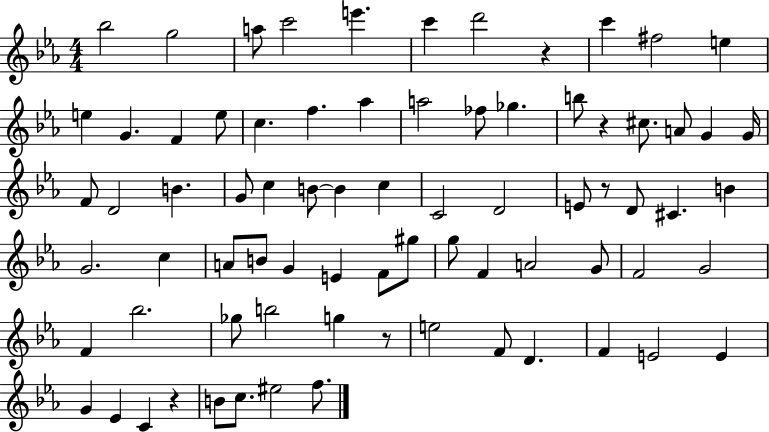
{
  \clef treble
  \numericTimeSignature
  \time 4/4
  \key ees \major
  bes''2 g''2 | a''8 c'''2 e'''4. | c'''4 d'''2 r4 | c'''4 fis''2 e''4 | \break e''4 g'4. f'4 e''8 | c''4. f''4. aes''4 | a''2 fes''8 ges''4. | b''8 r4 cis''8. a'8 g'4 g'16 | \break f'8 d'2 b'4. | g'8 c''4 b'8~ b'4 c''4 | c'2 d'2 | e'8 r8 d'8 cis'4. b'4 | \break g'2. c''4 | a'8 b'8 g'4 e'4 f'8 gis''8 | g''8 f'4 a'2 g'8 | f'2 g'2 | \break f'4 bes''2. | ges''8 b''2 g''4 r8 | e''2 f'8 d'4. | f'4 e'2 e'4 | \break g'4 ees'4 c'4 r4 | b'8 c''8. eis''2 f''8. | \bar "|."
}